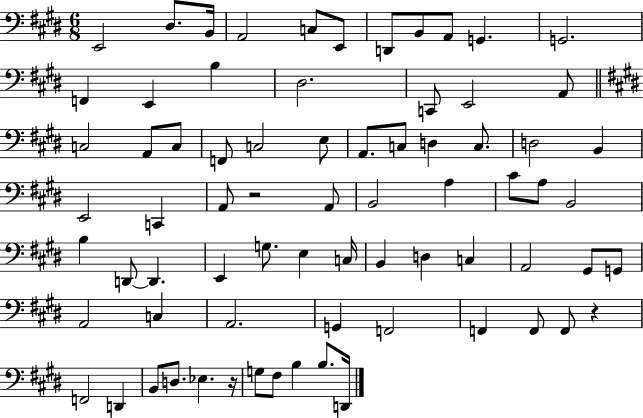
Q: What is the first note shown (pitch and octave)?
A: E2